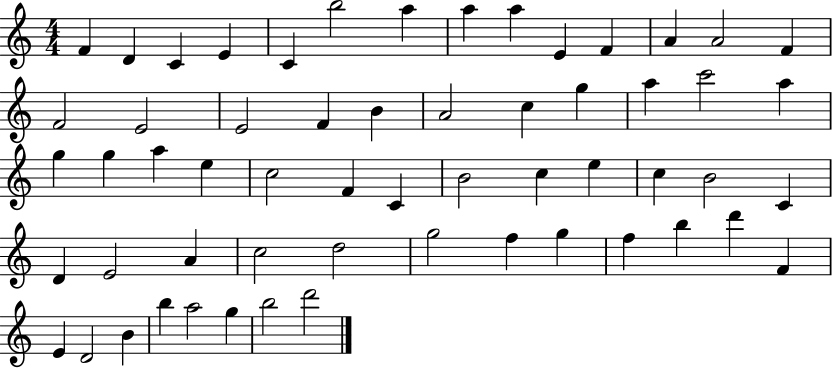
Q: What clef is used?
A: treble